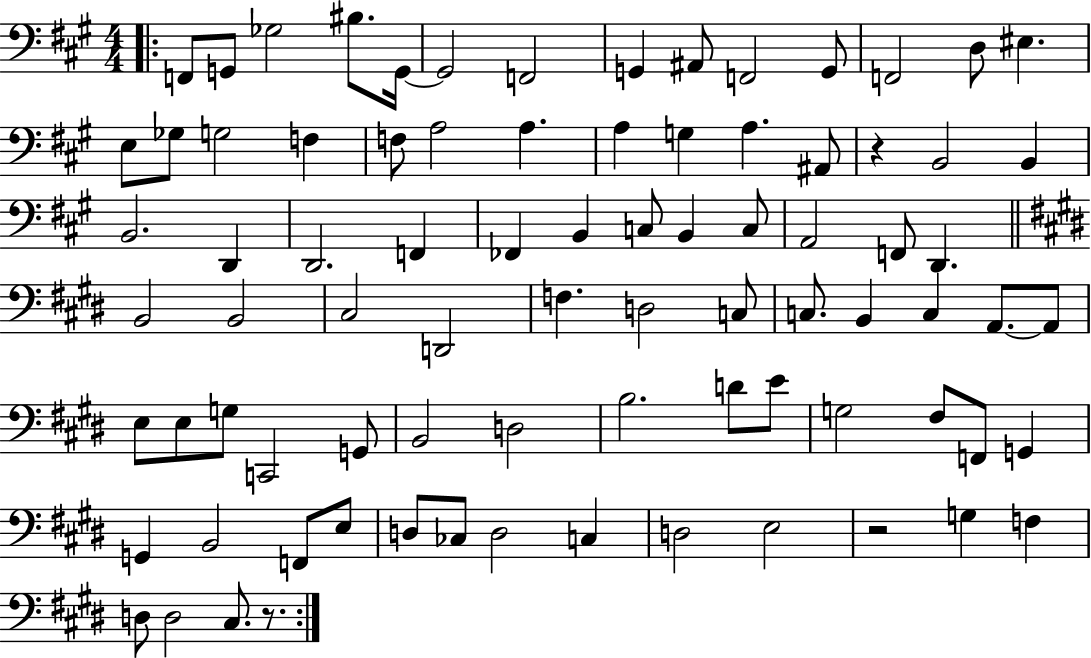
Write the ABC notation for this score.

X:1
T:
M:4/4
L:1/8
K:A clef=bass
|: =F,, =G,, _G,4 ^B,3/2 =G,,/2- | =G,,4 =F,,4 | =G,,2 ^A,, =F,,4 =G,, | =F,,4 D, ^E,3 |
E, _G, =G,4 =F,2 | =F, A,4 A,3 | A,2 =G,2 A,3 ^A,, | z2 B,,4 B,,2 |
B,,6 D,,2 | D,,6 =F,,2 | _F,,2 B,,2 =C, B,,2 =C, | A,,4 =F,, D,,3 ||
K:E clef=bass
B,,4 B,,4 | C,4 =D,,4 | =F,3 =D,4 =C, | =C,3/2 B,,2 =C,2 A,,3/2- A,, |
E, E, =G, =C,,4 =G,, | B,,4 =D,4 | B,6 =D E | =G,4 F, =F,, =G,,2 |
=G,,2 B,,4 =F,, E, | =D, _C, =D,4 =C,2 | =D,4 E,4 | z4 =G,2 =F,2 |
=D, =D,4 C,3/2 z3/2 :|